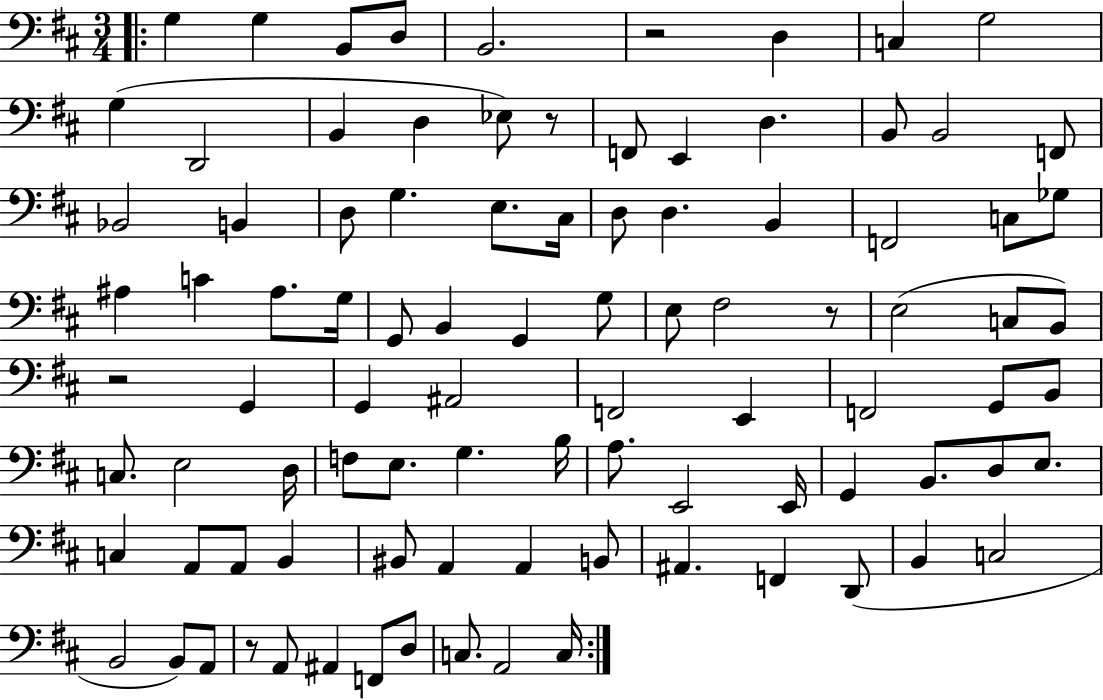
{
  \clef bass
  \numericTimeSignature
  \time 3/4
  \key d \major
  \repeat volta 2 { \bar ".|:" g4 g4 b,8 d8 | b,2. | r2 d4 | c4 g2 | \break g4( d,2 | b,4 d4 ees8) r8 | f,8 e,4 d4. | b,8 b,2 f,8 | \break bes,2 b,4 | d8 g4. e8. cis16 | d8 d4. b,4 | f,2 c8 ges8 | \break ais4 c'4 ais8. g16 | g,8 b,4 g,4 g8 | e8 fis2 r8 | e2( c8 b,8) | \break r2 g,4 | g,4 ais,2 | f,2 e,4 | f,2 g,8 b,8 | \break c8. e2 d16 | f8 e8. g4. b16 | a8. e,2 e,16 | g,4 b,8. d8 e8. | \break c4 a,8 a,8 b,4 | bis,8 a,4 a,4 b,8 | ais,4. f,4 d,8( | b,4 c2 | \break b,2 b,8) a,8 | r8 a,8 ais,4 f,8 d8 | c8. a,2 c16 | }
}